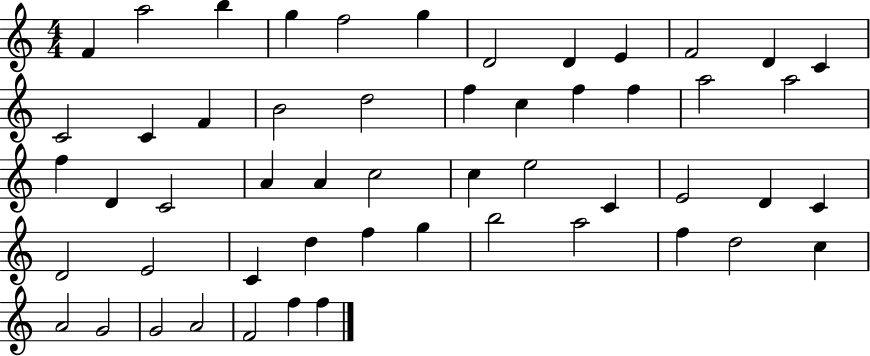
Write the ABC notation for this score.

X:1
T:
M:4/4
L:1/8
K:C
F2 a4 b2 | g2 f4 g2 | D4 D2 E2 | F4 D2 C2 |
C4 C2 F2 | B4 d4 | f2 c2 f2 f2 | a4 a4 |
f2 D2 C4 | A2 A2 c4 | c2 e4 C2 | E4 D2 C2 |
D4 E4 | C2 d2 f2 g2 | b4 a4 | f2 d4 c2 |
A4 G4 | G4 A4 | F4 f2 f2 |]